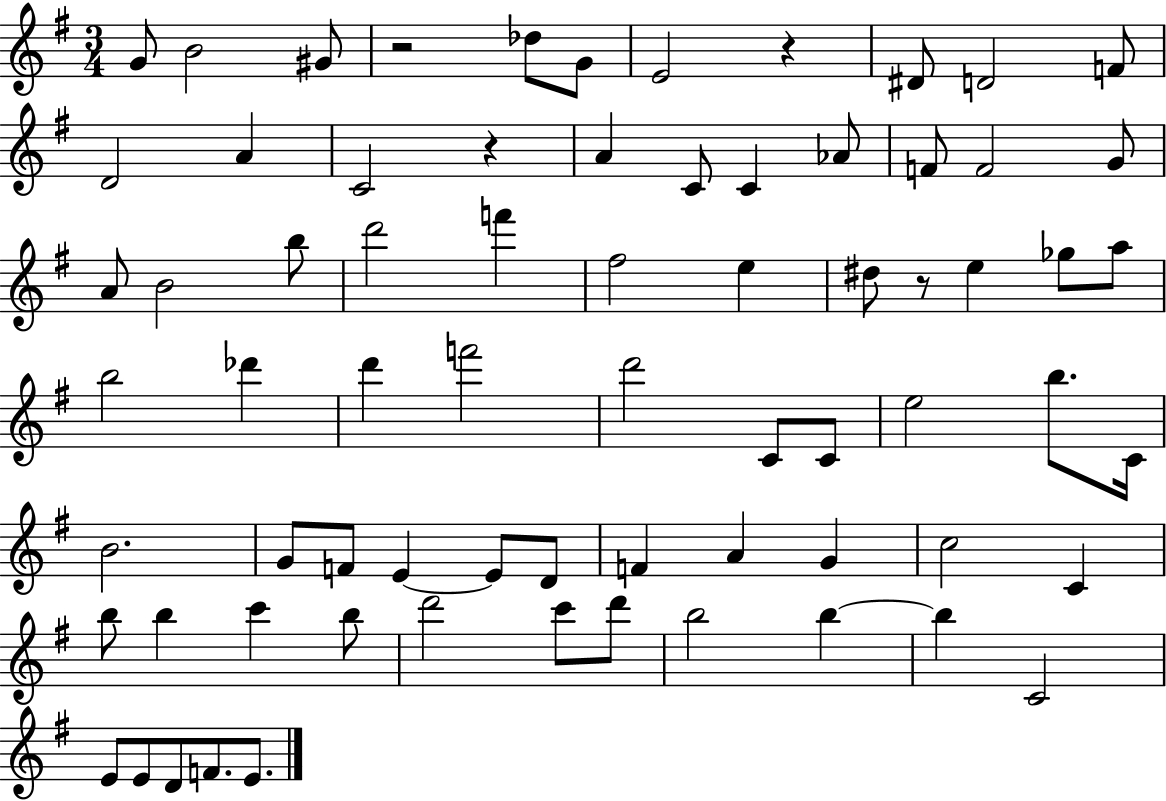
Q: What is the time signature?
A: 3/4